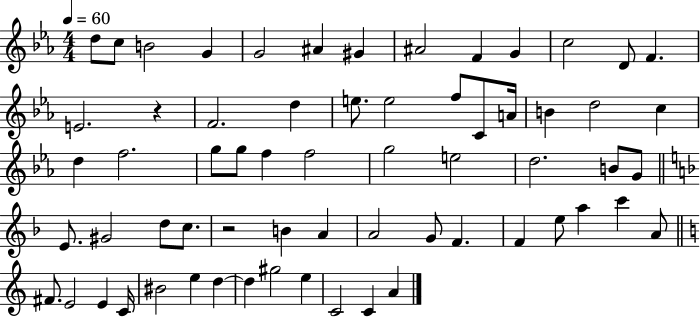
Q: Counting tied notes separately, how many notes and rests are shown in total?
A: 64